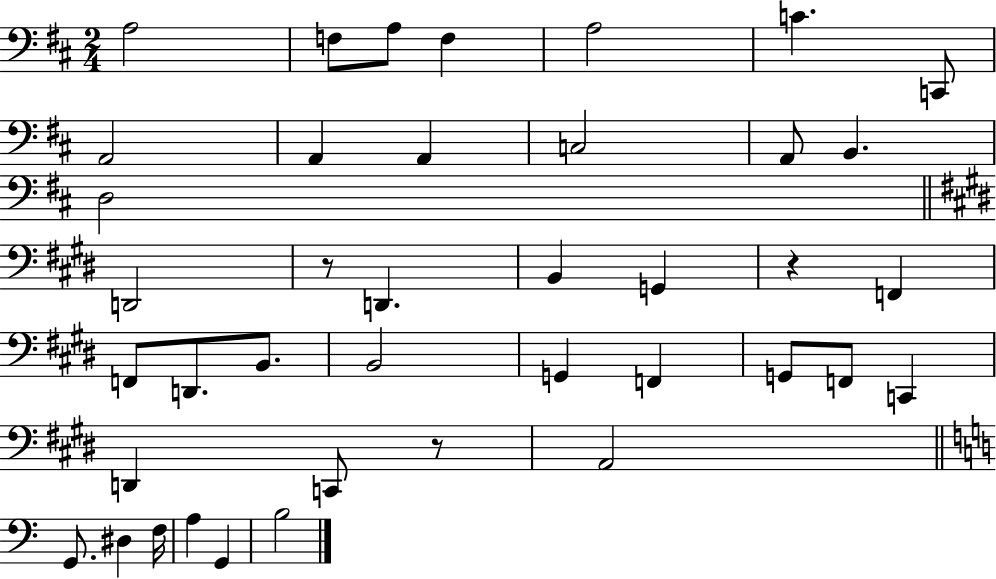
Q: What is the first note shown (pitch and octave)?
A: A3